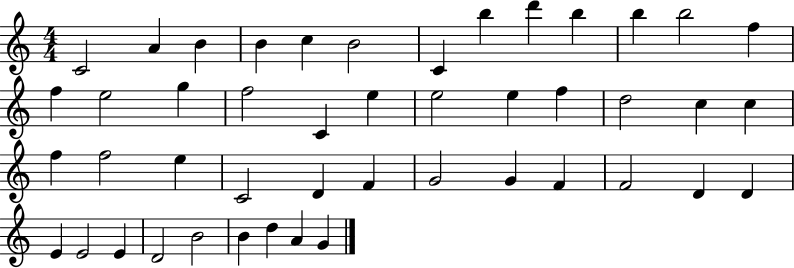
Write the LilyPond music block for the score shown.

{
  \clef treble
  \numericTimeSignature
  \time 4/4
  \key c \major
  c'2 a'4 b'4 | b'4 c''4 b'2 | c'4 b''4 d'''4 b''4 | b''4 b''2 f''4 | \break f''4 e''2 g''4 | f''2 c'4 e''4 | e''2 e''4 f''4 | d''2 c''4 c''4 | \break f''4 f''2 e''4 | c'2 d'4 f'4 | g'2 g'4 f'4 | f'2 d'4 d'4 | \break e'4 e'2 e'4 | d'2 b'2 | b'4 d''4 a'4 g'4 | \bar "|."
}